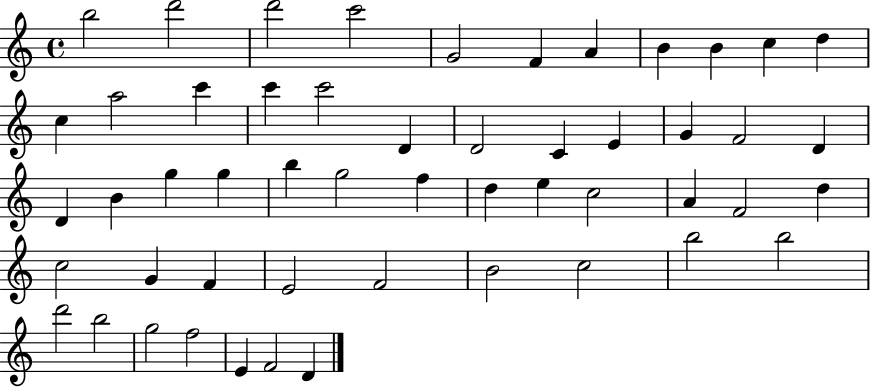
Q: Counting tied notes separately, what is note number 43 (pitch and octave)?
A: C5